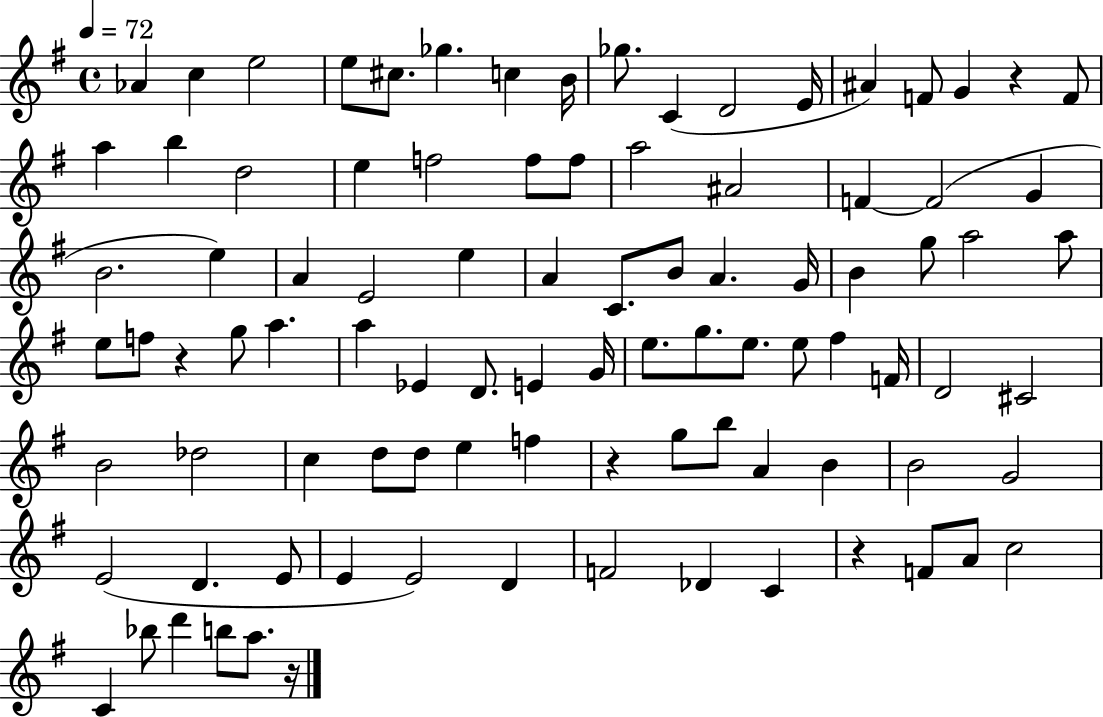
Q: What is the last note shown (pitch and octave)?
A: A5